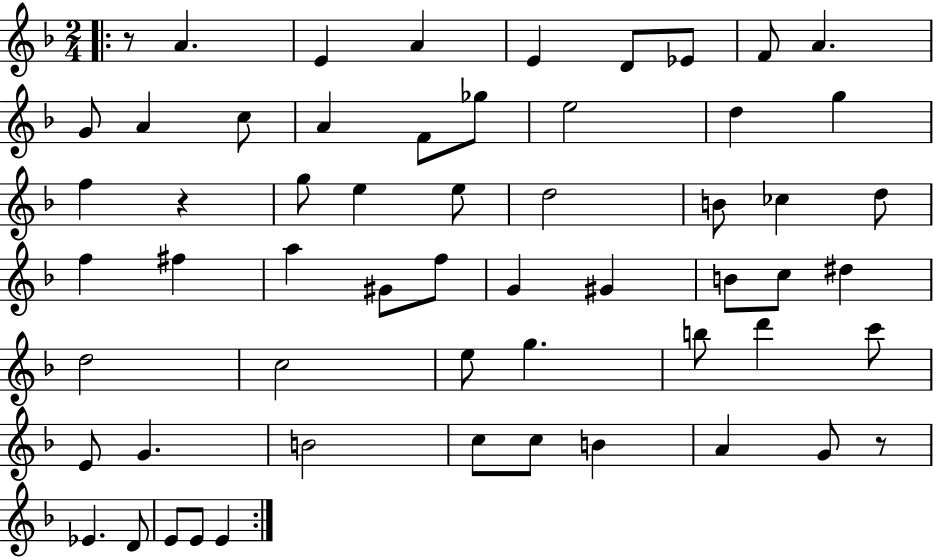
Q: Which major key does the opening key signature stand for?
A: F major